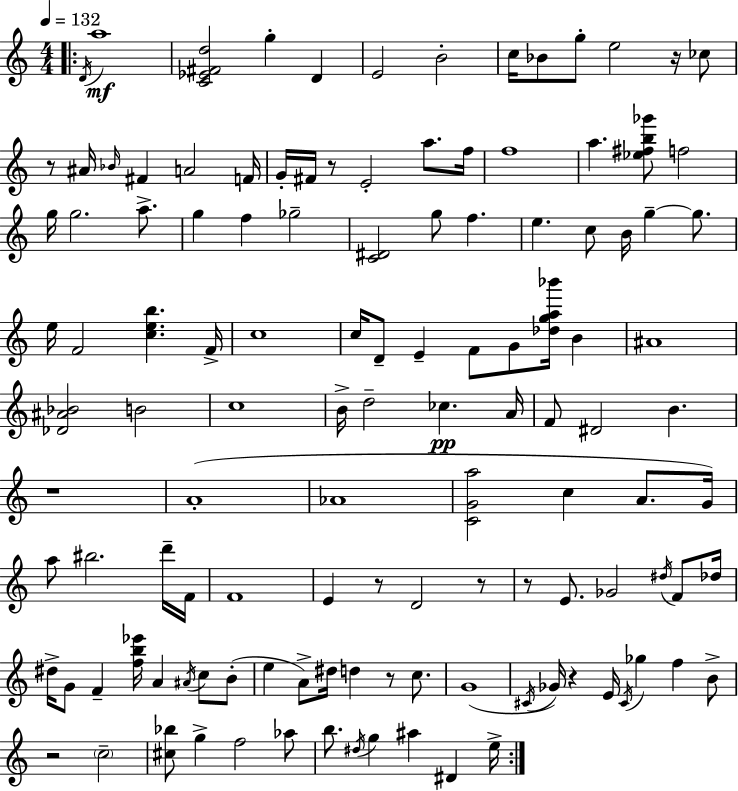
X:1
T:
M:4/4
L:1/8
Q:1/4=132
K:Am
|: {/D/2} !mf!a8 | [C_E^Fd]4 .g2 D2 | E4 .B4 | c/2 _B .g e4 z/2 _c |
z ^A/2 {_B/2} ^F2 =A4 =F/2 | .G/2 ^F/2 z .E4 a3/2 =f/2 | f8 | a3 [_e^fb_g'] =f4 |
g/2 g6 !accent!a3/2 | g2 f2 !tenuto!_g4 | [C^D]4 g f3 | e3 c B/2 !tenuto!g2- g3/2 |
e/2 F4 [ceb]3 !accent!F/2 | c8 | c/2 !tenuto!D !tenuto!E2 F G [_dga_b']/2 =B2 | ^A8 |
[_D^A_B]4 =B4 | c8 | !accent!B/2 !tenuto!d4 !pp!_c3 A/2 | F ^D4 B3 |
z8 | (.A8 | _A8 | [CGa]4 c2 A3/2 G/2) |
a ^b6 !tenuto!d'/2 F/2 | F8 | E2 z D4 z | z E3/2 _G4 {/^d/2} F _d/2 |
!accent!^d/2 G !tenuto!F2 [fb_e']/2 A2 {/^A/2} c (.B | e2 !accent!A) ^d/2 =d2 z c3/2 | (G8 | {/^C/2} _G/2) z2 E/2 {/^C/2} _g2 f2 !accent!B |
z4 !tenuto!c4 | [^c_b] !accent!g2 f4 _a | b3/2 {/^d/2} g2 ^a2 ^D2 !accent!e/2 :|